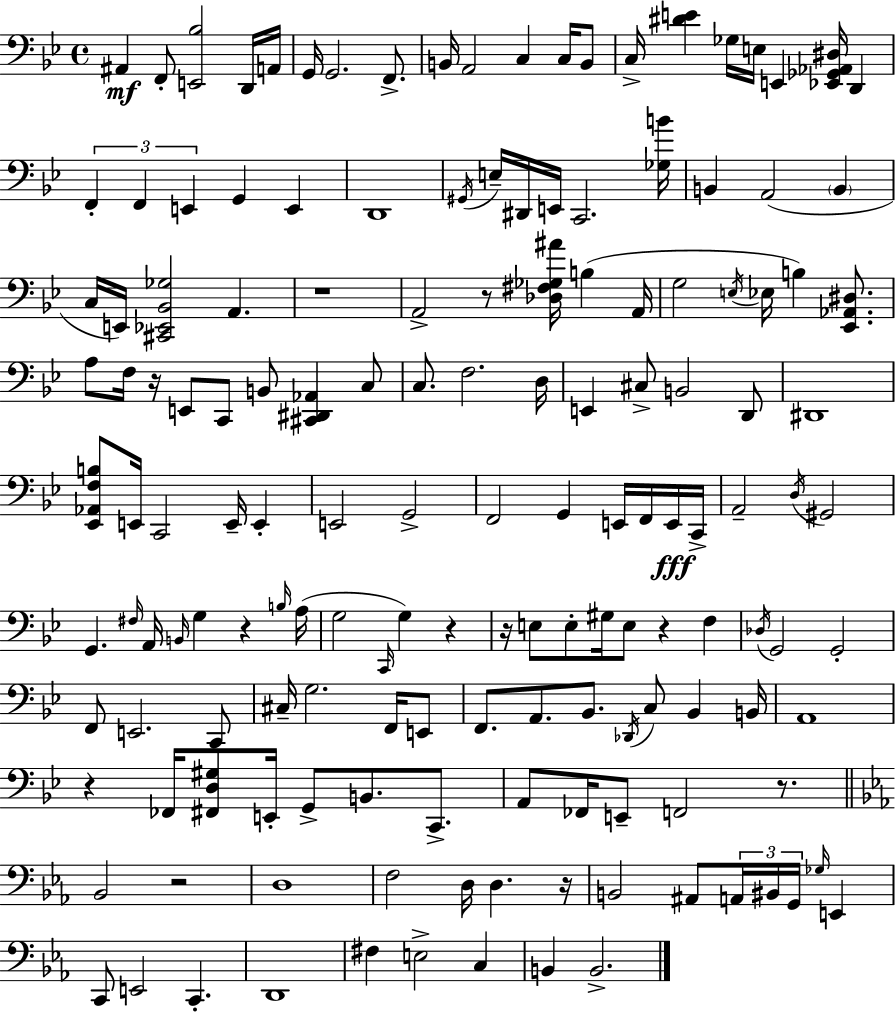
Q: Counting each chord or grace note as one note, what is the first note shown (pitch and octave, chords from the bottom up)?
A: A#2